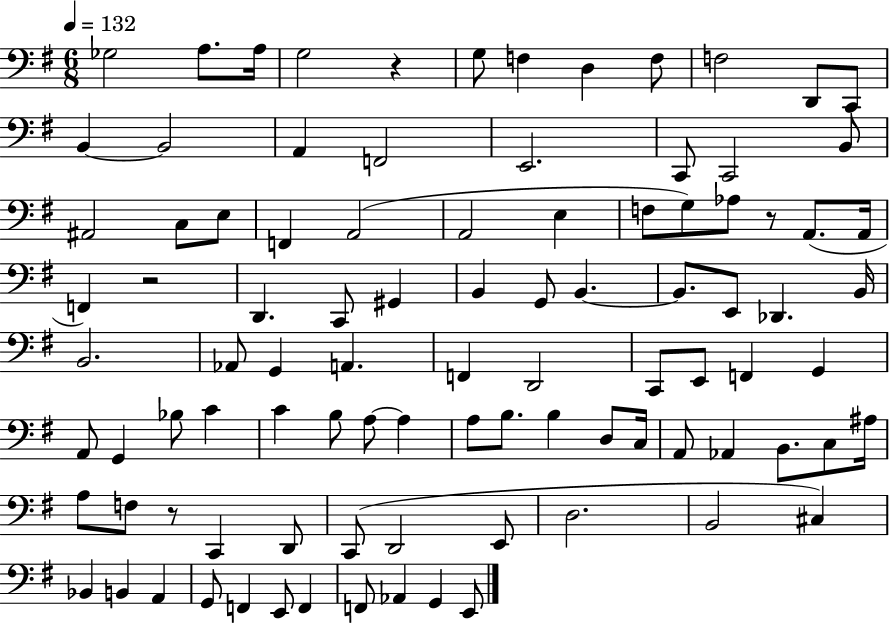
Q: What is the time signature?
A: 6/8